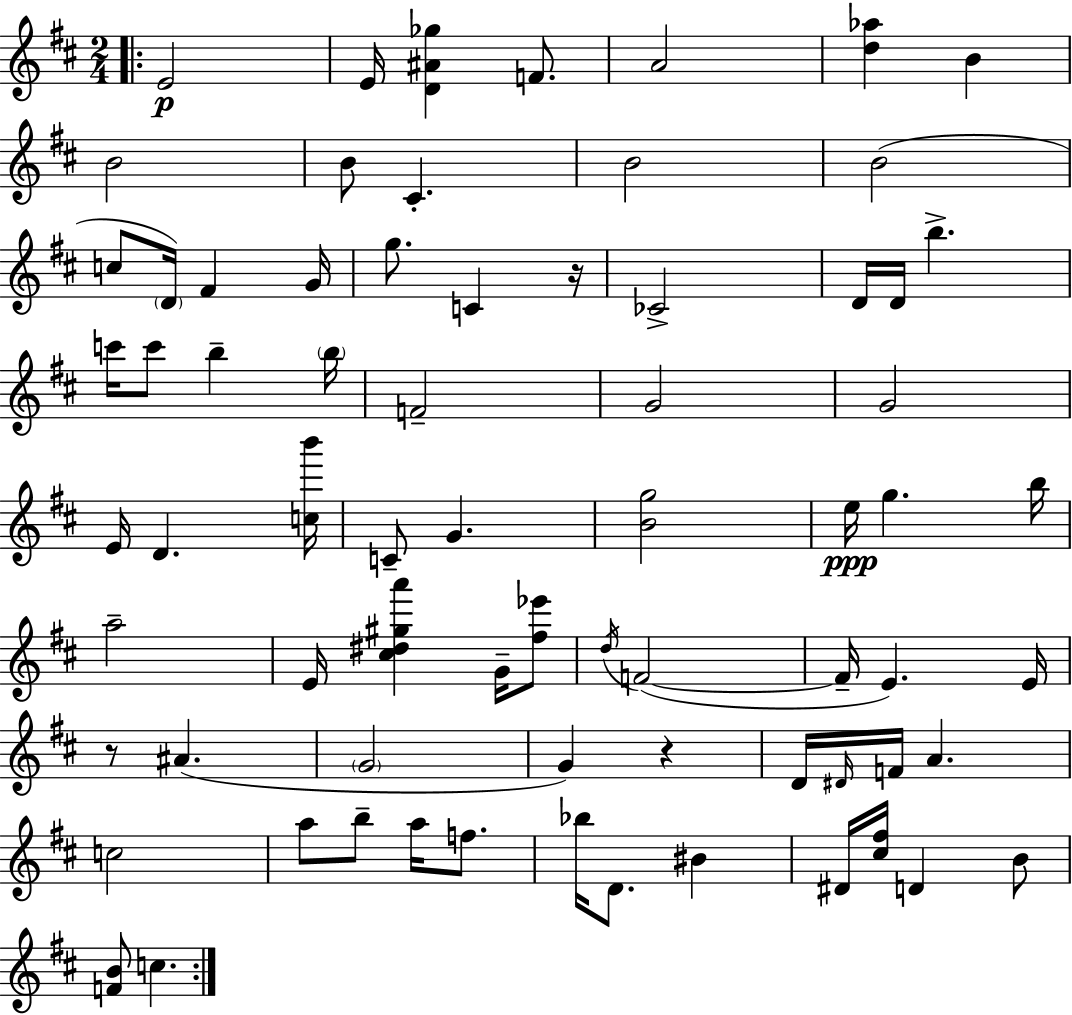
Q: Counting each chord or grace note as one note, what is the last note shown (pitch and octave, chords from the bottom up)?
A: C5